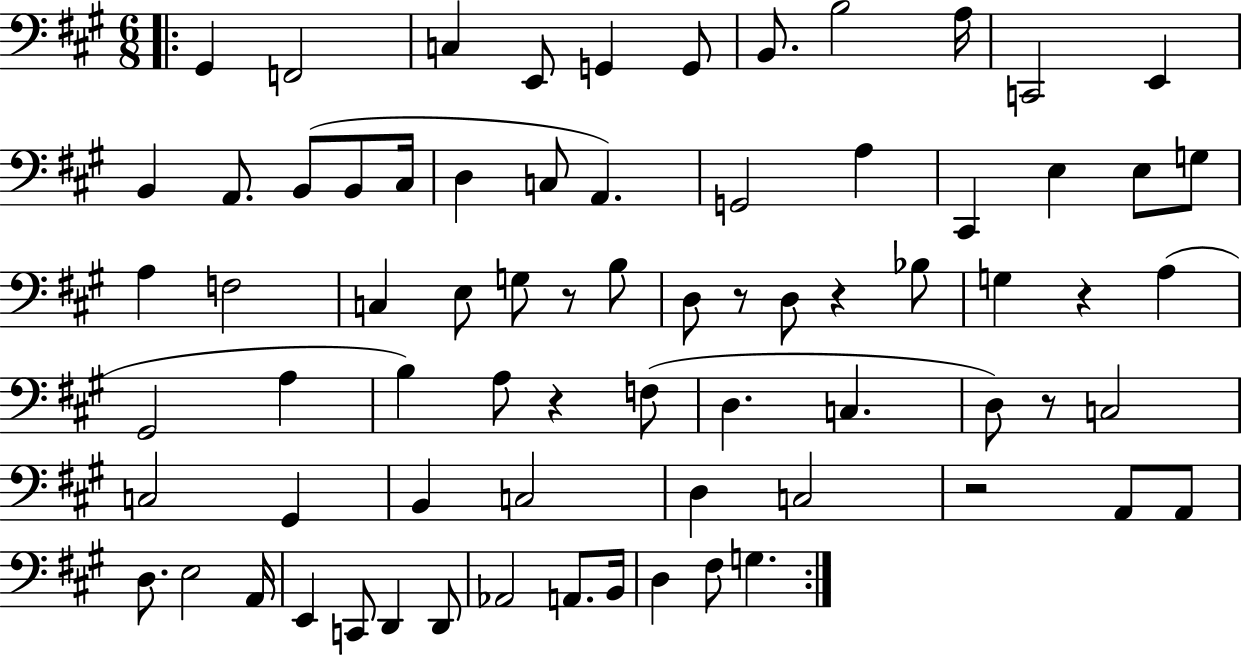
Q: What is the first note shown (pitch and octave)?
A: G#2